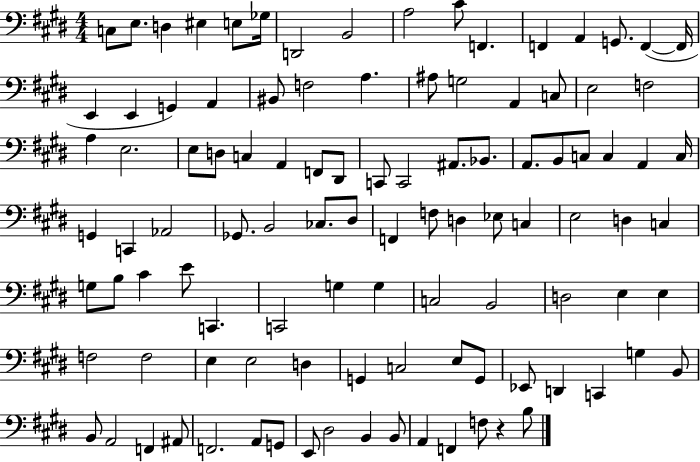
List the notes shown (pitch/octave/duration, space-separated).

C3/e E3/e. D3/q E#3/q E3/e Gb3/s D2/h B2/h A3/h C#4/e F2/q. F2/q A2/q G2/e. F2/q F2/s E2/q E2/q G2/q A2/q B#2/e F3/h A3/q. A#3/e G3/h A2/q C3/e E3/h F3/h A3/q E3/h. E3/e D3/e C3/q A2/q F2/e D#2/e C2/e C2/h A#2/e. Bb2/e. A2/e. B2/e C3/e C3/q A2/q C3/s G2/q C2/q Ab2/h Gb2/e. B2/h Cb3/e. D#3/e F2/q F3/e D3/q Eb3/e C3/q E3/h D3/q C3/q G3/e B3/e C#4/q E4/e C2/q. C2/h G3/q G3/q C3/h B2/h D3/h E3/q E3/q F3/h F3/h E3/q E3/h D3/q G2/q C3/h E3/e G2/e Eb2/e D2/q C2/q G3/q B2/e B2/e A2/h F2/q A#2/e F2/h. A2/e G2/e E2/e D#3/h B2/q B2/e A2/q F2/q F3/e R/q B3/e